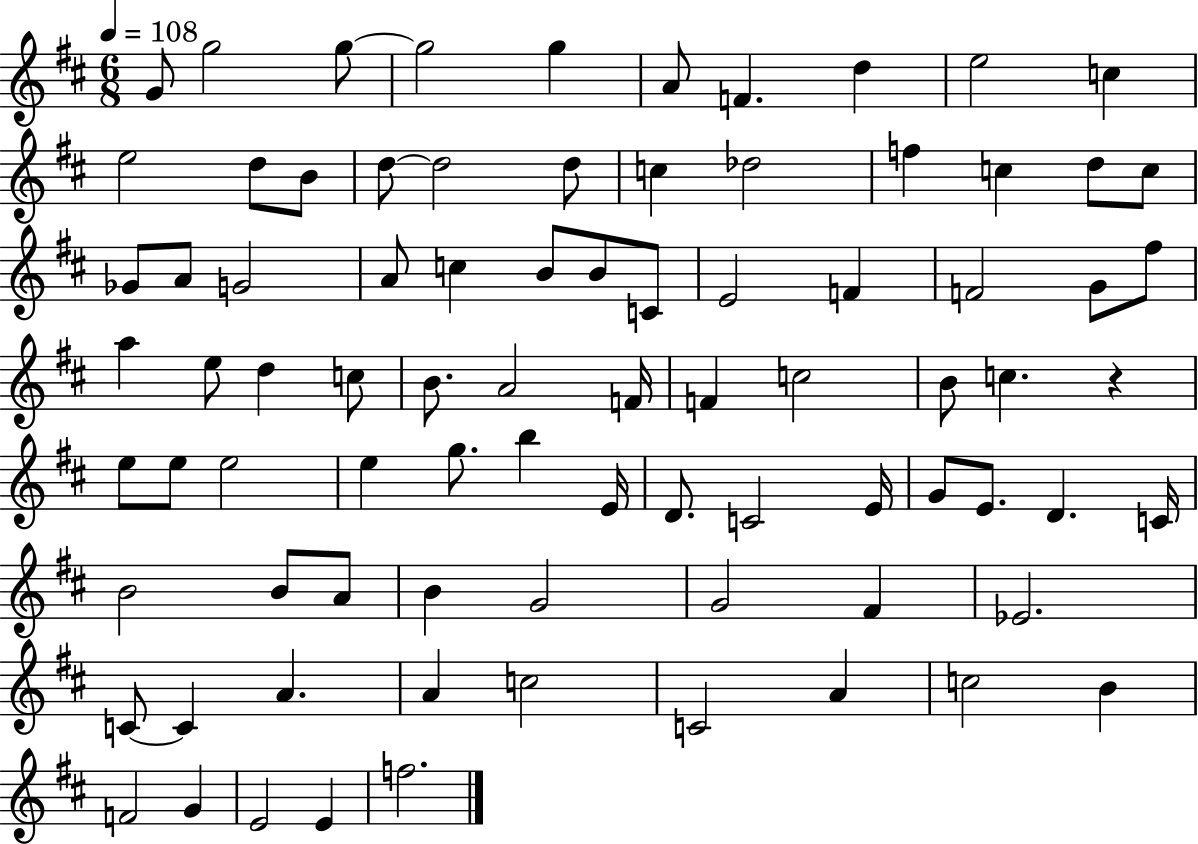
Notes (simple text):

G4/e G5/h G5/e G5/h G5/q A4/e F4/q. D5/q E5/h C5/q E5/h D5/e B4/e D5/e D5/h D5/e C5/q Db5/h F5/q C5/q D5/e C5/e Gb4/e A4/e G4/h A4/e C5/q B4/e B4/e C4/e E4/h F4/q F4/h G4/e F#5/e A5/q E5/e D5/q C5/e B4/e. A4/h F4/s F4/q C5/h B4/e C5/q. R/q E5/e E5/e E5/h E5/q G5/e. B5/q E4/s D4/e. C4/h E4/s G4/e E4/e. D4/q. C4/s B4/h B4/e A4/e B4/q G4/h G4/h F#4/q Eb4/h. C4/e C4/q A4/q. A4/q C5/h C4/h A4/q C5/h B4/q F4/h G4/q E4/h E4/q F5/h.